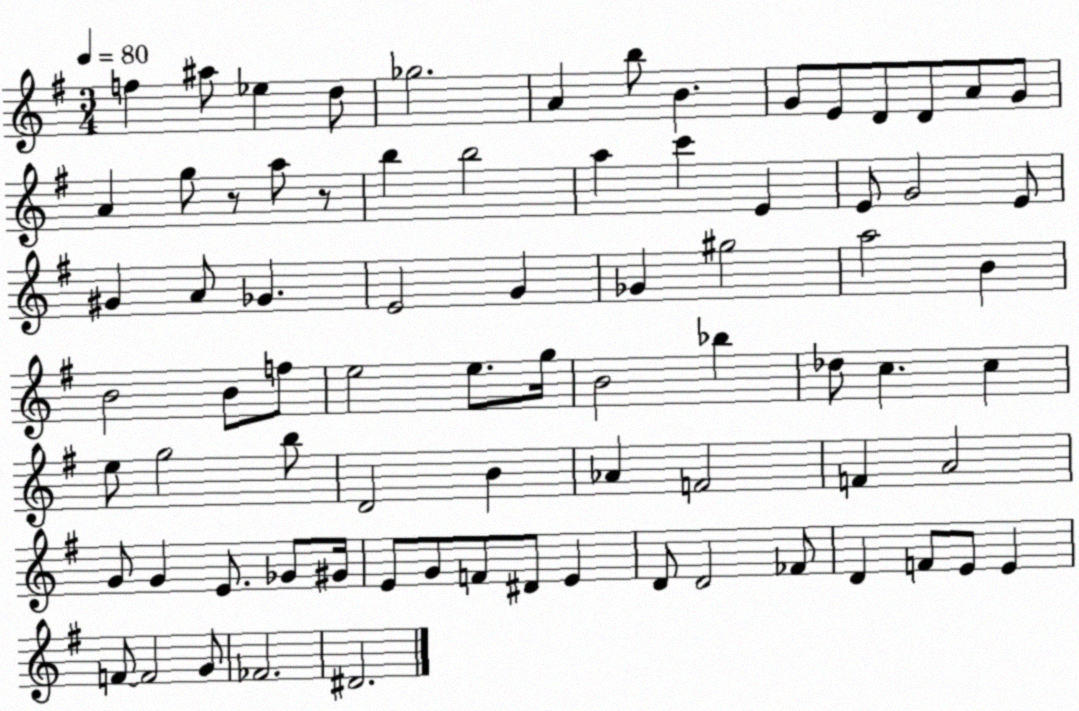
X:1
T:
M:3/4
L:1/8
Q:1/4=80
K:G
=f2 ^a _e2 d | _g6 | A2 b B3 | G E D D A G |
A2 g z a z | b2 b4 | a2 c'2 E2 | E G4 E |
^G2 A _G3 | E4 G2 | _G2 ^g4 | a4 B2 |
B4 B =f | e4 e3/2 g/2 | B4 _b2 | _d c3 c2 |
e g4 b | D4 B2 | _A2 =F4 | =F2 A4 |
G G2 E3/2 _G ^G/2 | E G =F ^D E2 | D D4 _F | D2 =F E E2 |
=F- =F4 G | _F6 | ^D6 |]